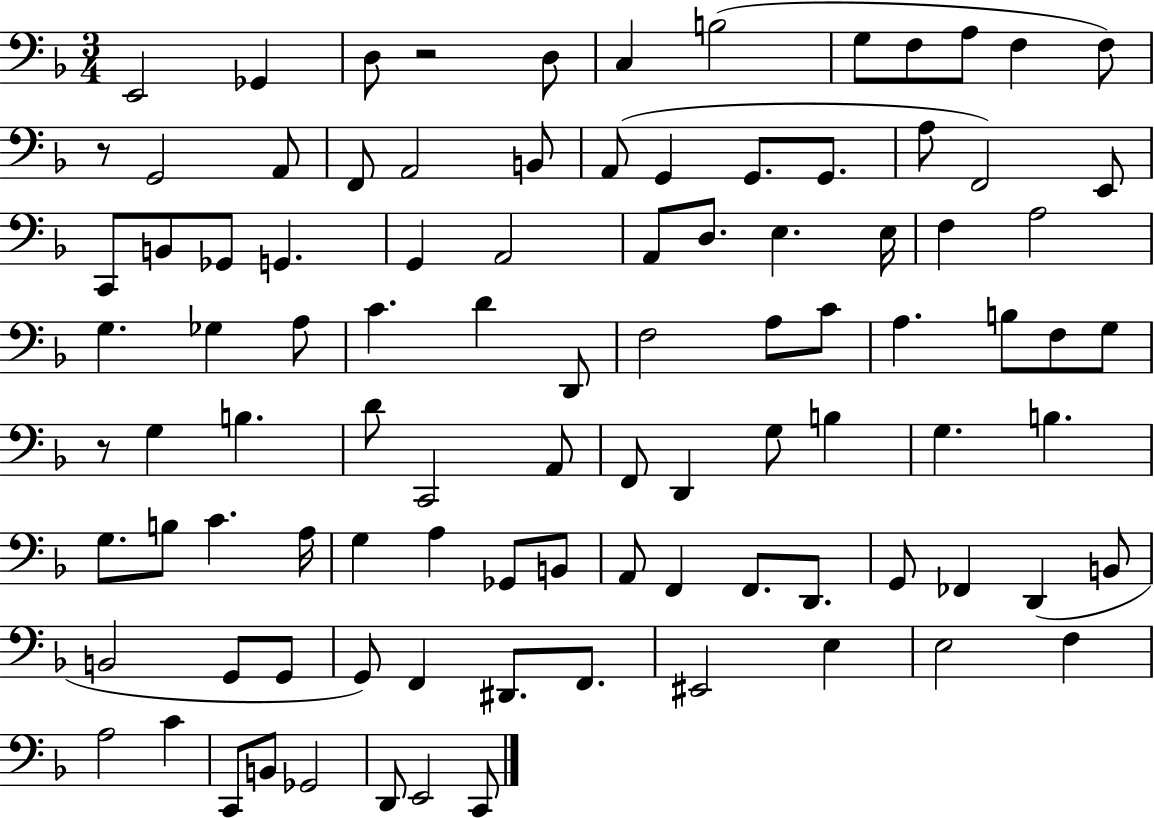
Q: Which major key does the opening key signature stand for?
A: F major